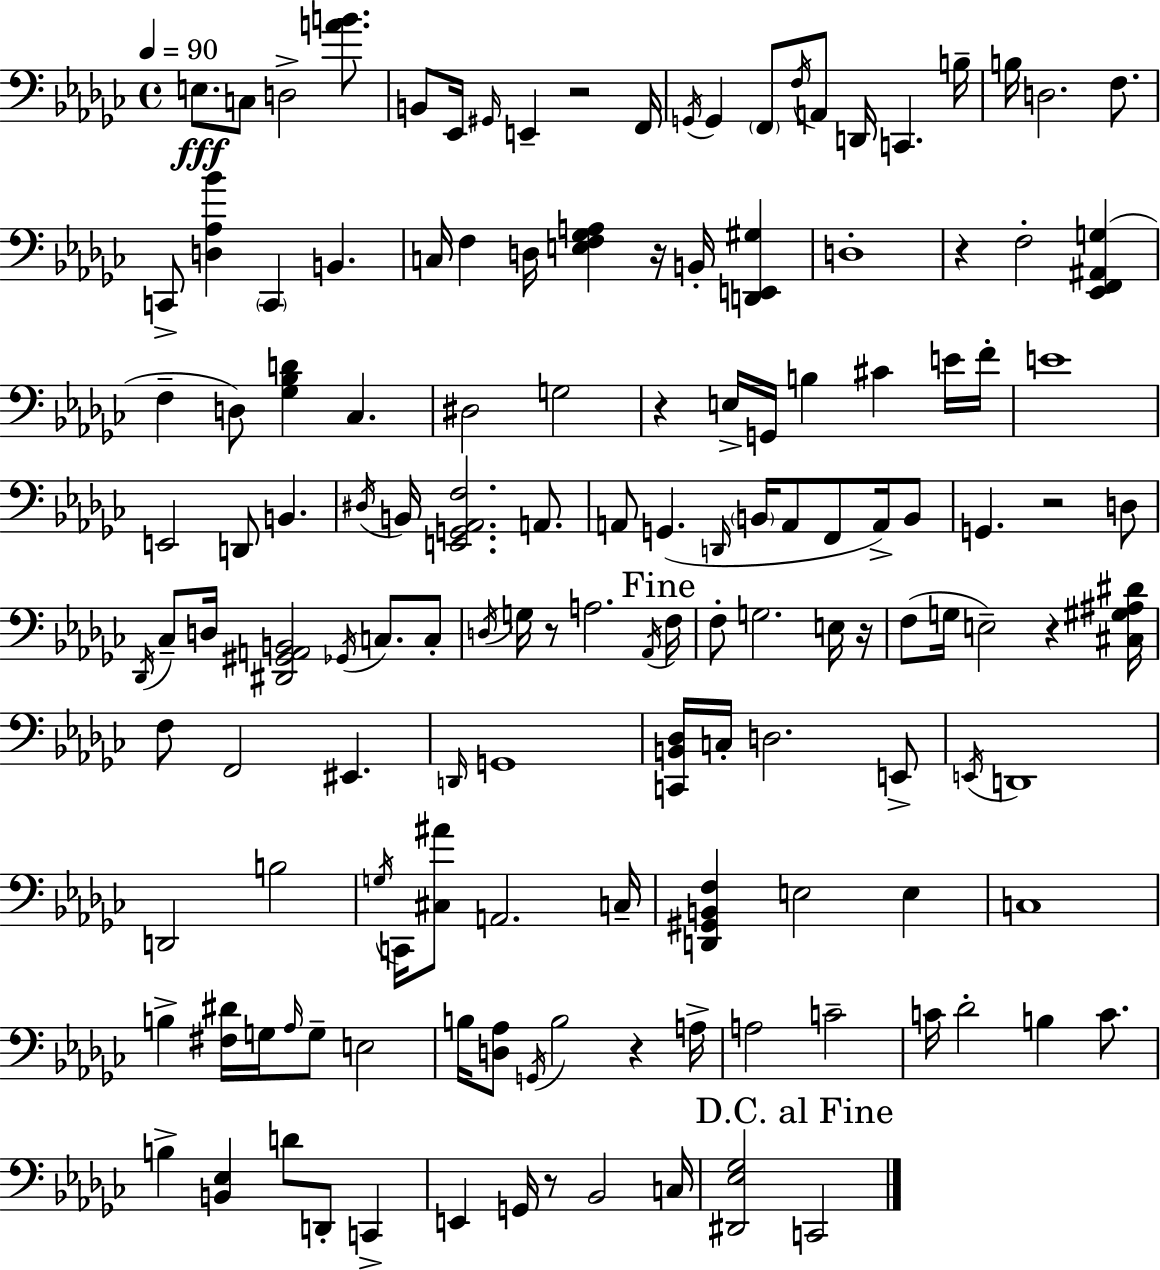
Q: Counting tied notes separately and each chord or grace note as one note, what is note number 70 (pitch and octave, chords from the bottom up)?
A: C3